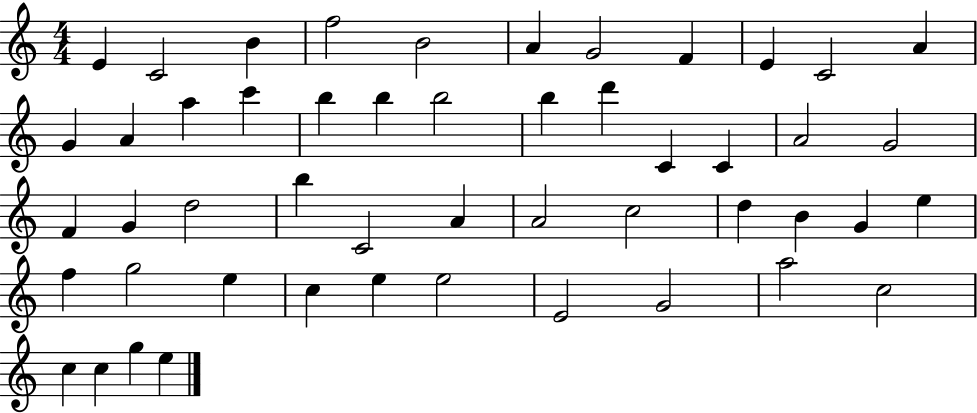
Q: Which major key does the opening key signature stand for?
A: C major